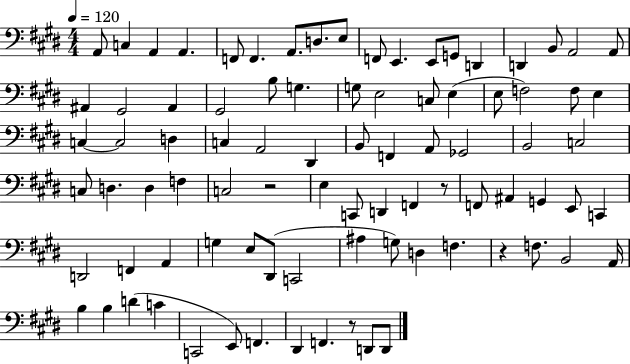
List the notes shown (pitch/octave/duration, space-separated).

A2/e C3/q A2/q A2/q. F2/e F2/q. A2/e. D3/e. E3/e F2/e E2/q. E2/e G2/e D2/q D2/q B2/e A2/h A2/e A#2/q G#2/h A#2/q G#2/h B3/e G3/q. G3/e E3/h C3/e E3/q E3/e F3/h F3/e E3/q C3/q C3/h D3/q C3/q A2/h D#2/q B2/e F2/q A2/e Gb2/h B2/h C3/h C3/e D3/q. D3/q F3/q C3/h R/h E3/q C2/e D2/q F2/q R/e F2/e A#2/q G2/q E2/e C2/q D2/h F2/q A2/q G3/q E3/e D#2/e C2/h A#3/q G3/e D3/q F3/q. R/q F3/e. B2/h A2/s B3/q B3/q D4/q C4/q C2/h E2/e F2/q. D#2/q F2/q. R/e D2/e D2/e